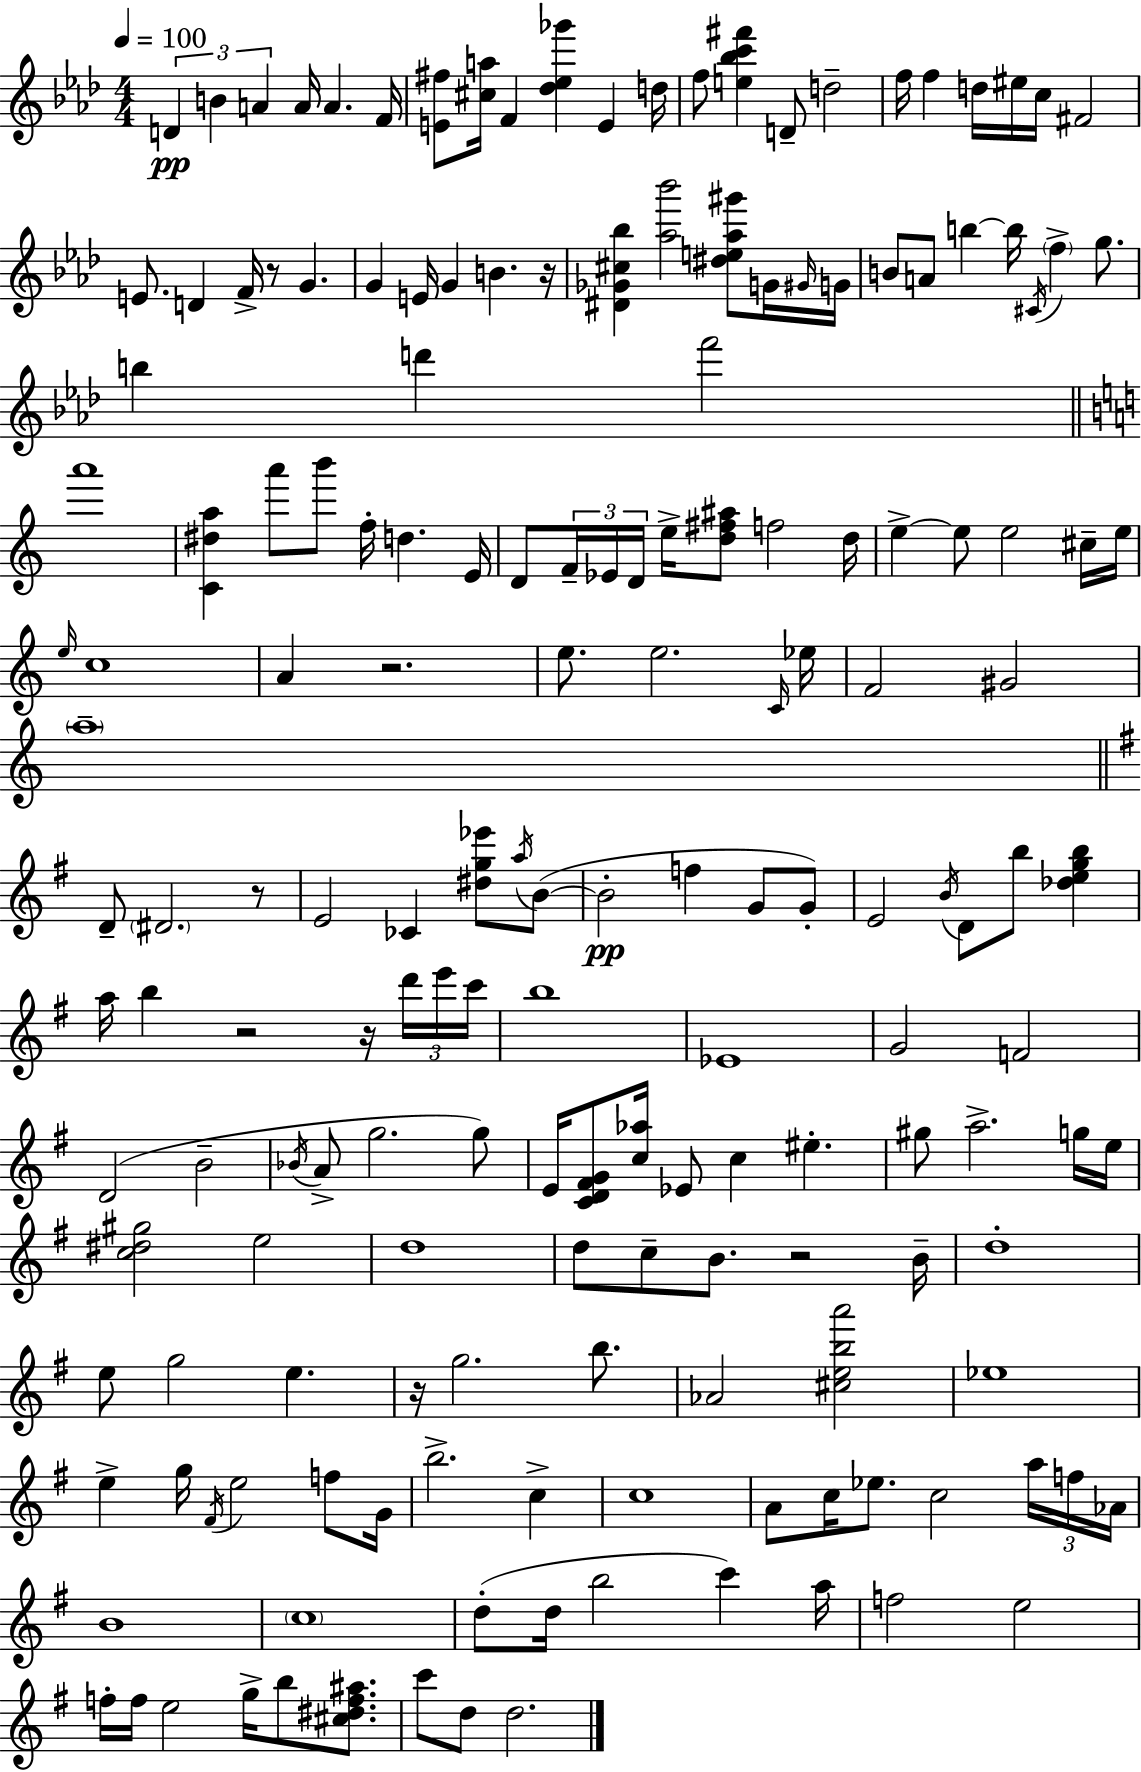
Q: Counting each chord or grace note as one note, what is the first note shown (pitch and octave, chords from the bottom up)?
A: D4